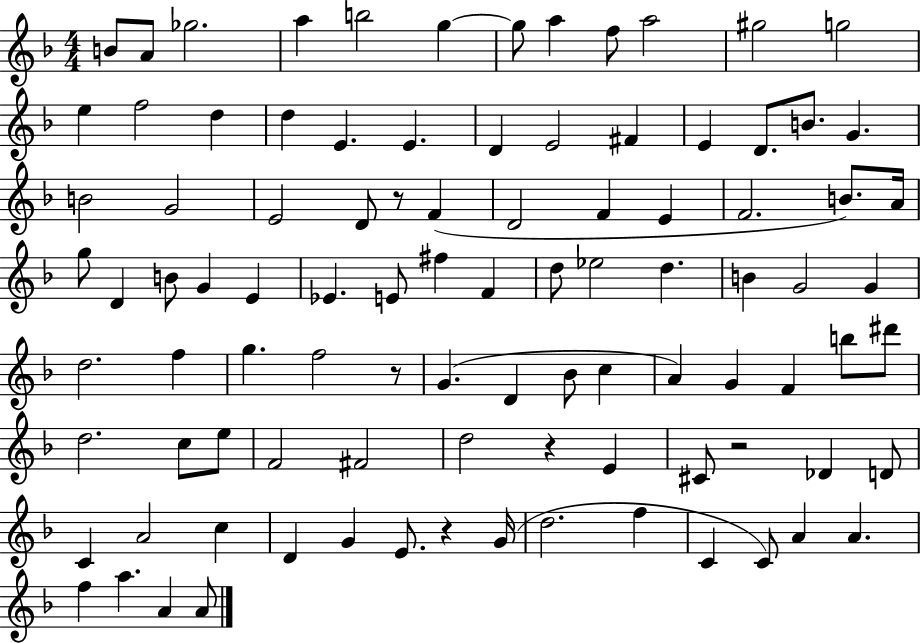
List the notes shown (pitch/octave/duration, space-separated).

B4/e A4/e Gb5/h. A5/q B5/h G5/q G5/e A5/q F5/e A5/h G#5/h G5/h E5/q F5/h D5/q D5/q E4/q. E4/q. D4/q E4/h F#4/q E4/q D4/e. B4/e. G4/q. B4/h G4/h E4/h D4/e R/e F4/q D4/h F4/q E4/q F4/h. B4/e. A4/s G5/e D4/q B4/e G4/q E4/q Eb4/q. E4/e F#5/q F4/q D5/e Eb5/h D5/q. B4/q G4/h G4/q D5/h. F5/q G5/q. F5/h R/e G4/q. D4/q Bb4/e C5/q A4/q G4/q F4/q B5/e D#6/e D5/h. C5/e E5/e F4/h F#4/h D5/h R/q E4/q C#4/e R/h Db4/q D4/e C4/q A4/h C5/q D4/q G4/q E4/e. R/q G4/s D5/h. F5/q C4/q C4/e A4/q A4/q. F5/q A5/q. A4/q A4/e